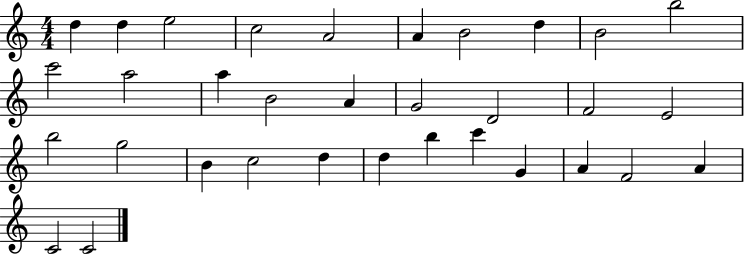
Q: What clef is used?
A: treble